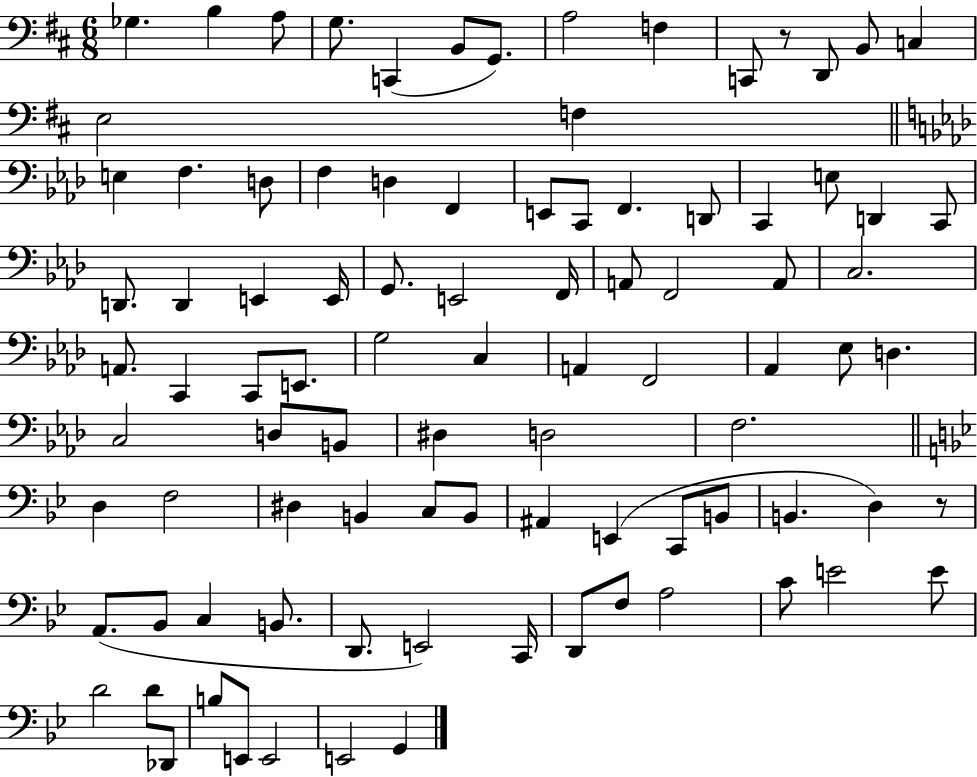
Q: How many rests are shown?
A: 2